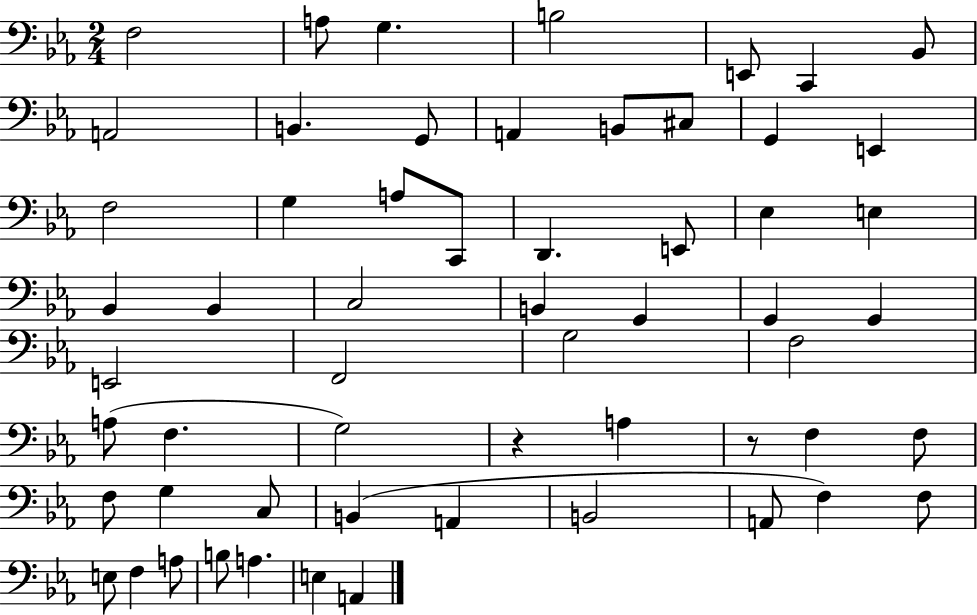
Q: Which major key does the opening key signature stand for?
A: Eb major